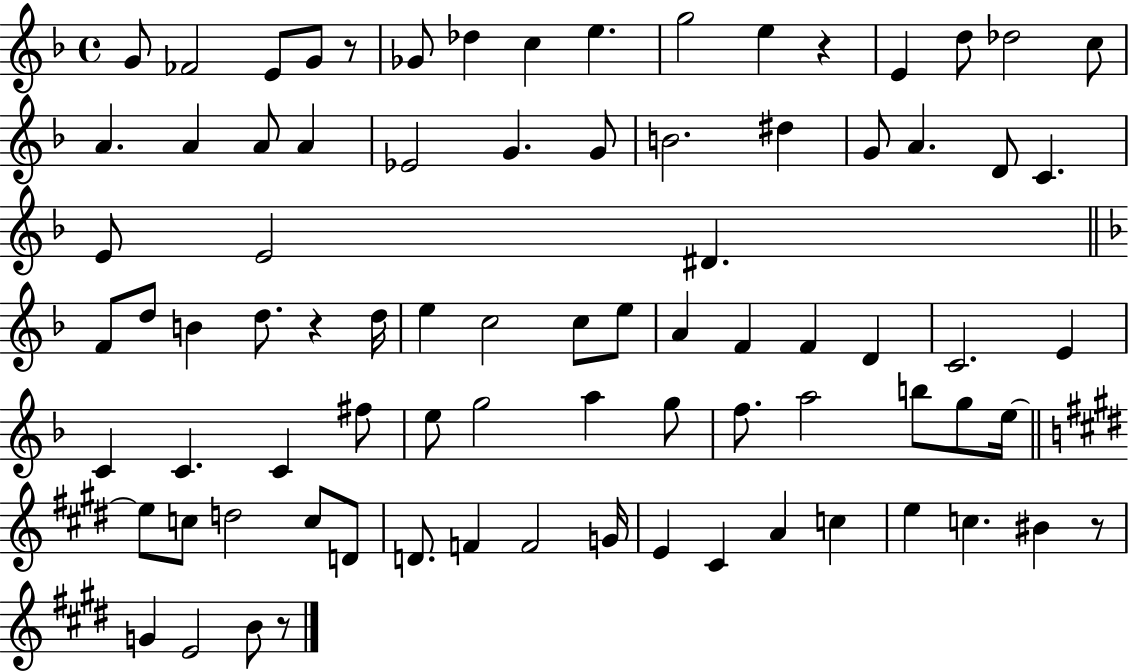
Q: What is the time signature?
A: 4/4